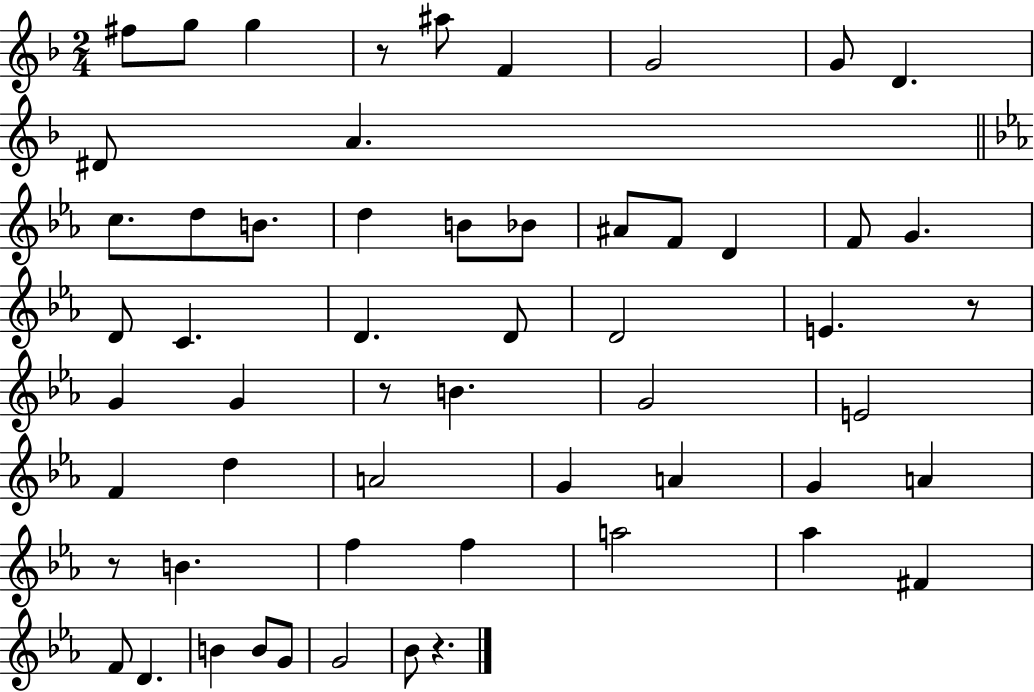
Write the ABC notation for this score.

X:1
T:
M:2/4
L:1/8
K:F
^f g g2 | z ^a F2 | G4 | G D3 |
^D A3 ||
K:Eb
c3/2 d =B3/2 | d2 =B _B | ^A F D2 | F G3 |
D C3 | D3 D | D4 | =E3 z |
G2 G2 | z =B3 | G4 | =E4 |
F2 d2 | =A4 | G2 =A2 | G2 =A2 |
z =B3 | f2 f2 | =a4 | a2 ^F2 |
F D3 | =B2 =B G | G4 | B z3 |]